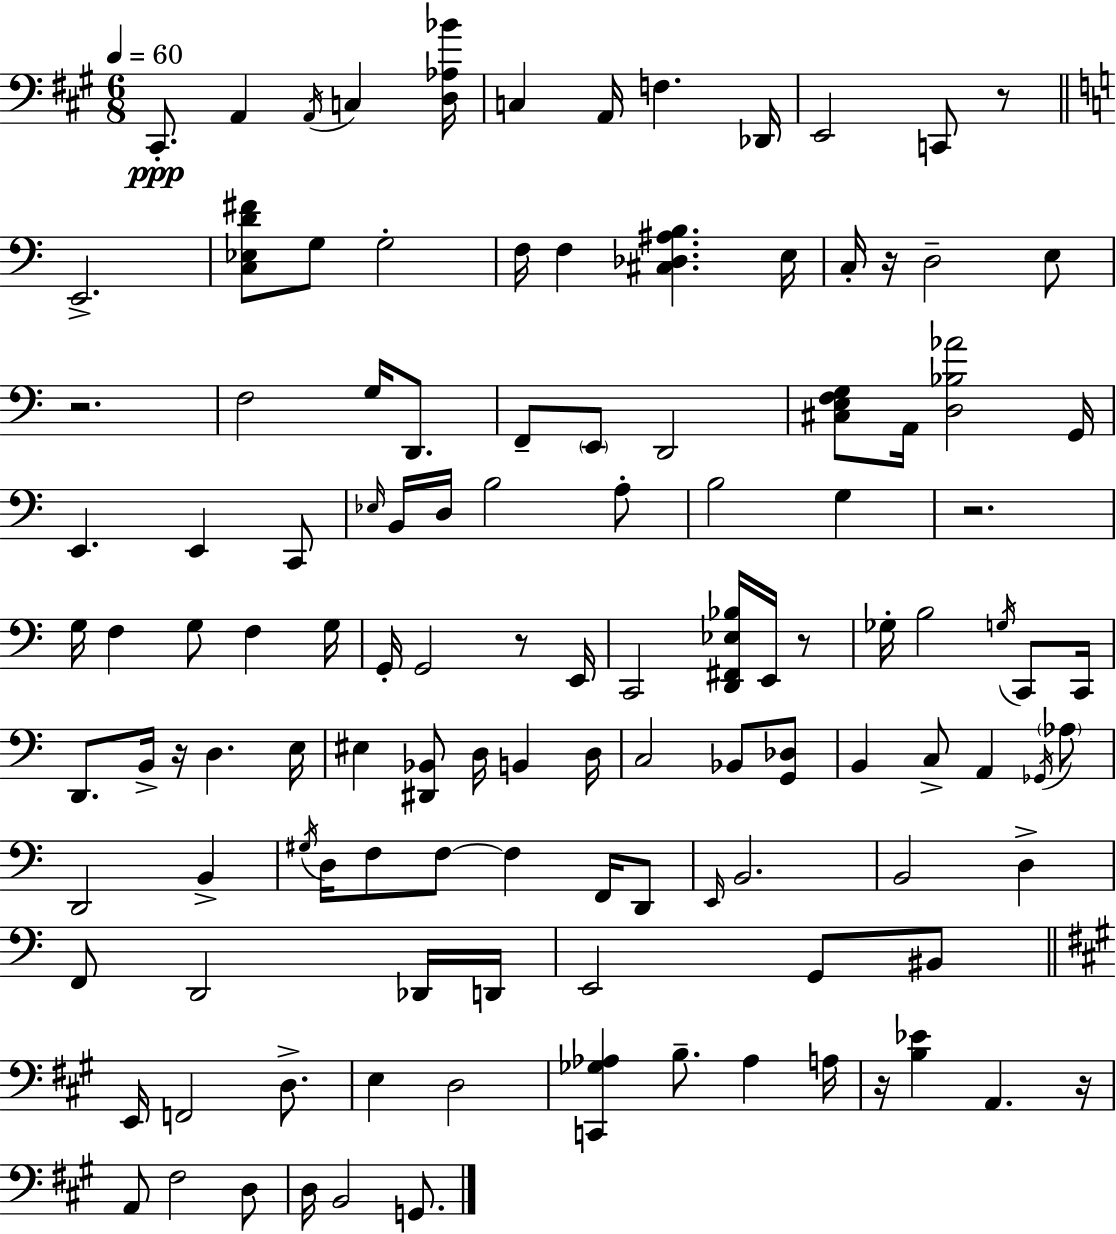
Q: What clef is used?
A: bass